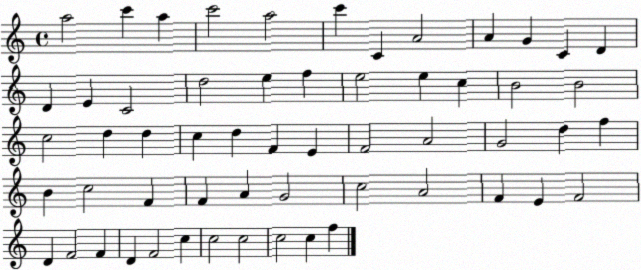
X:1
T:
M:C
L:1/8
K:C
a4 c'2 a2 | c'4 a4 | c'2 C2 A4 | A2 G2 C2 D2 |
D2 E2 C4 | d4 e2 f2 | e4 e2 c2 | B4 B4 |
c4 d2 d2 | c2 d2 F2 E2 | F4 A4 | G4 d2 f2 |
B2 c4 F2 | F2 A2 G4 | c4 A4 | F2 E2 F4 |
D2 F4 F2 | D2 F4 c2 | c4 c4 | c4 c2 f2 |]